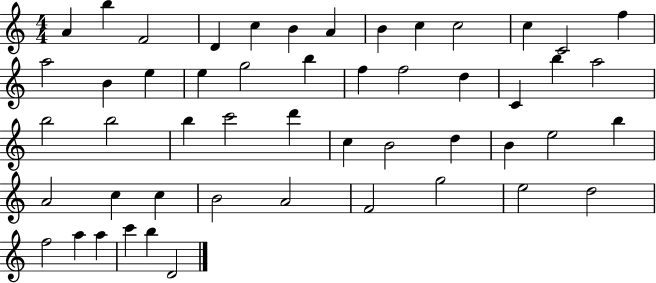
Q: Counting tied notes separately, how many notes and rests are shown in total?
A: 51